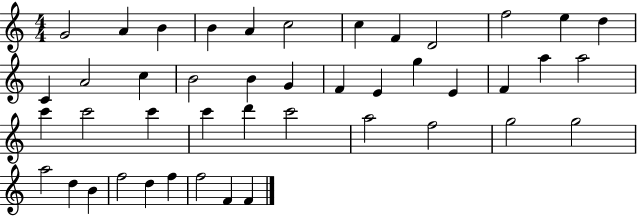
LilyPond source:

{
  \clef treble
  \numericTimeSignature
  \time 4/4
  \key c \major
  g'2 a'4 b'4 | b'4 a'4 c''2 | c''4 f'4 d'2 | f''2 e''4 d''4 | \break c'4 a'2 c''4 | b'2 b'4 g'4 | f'4 e'4 g''4 e'4 | f'4 a''4 a''2 | \break c'''4 c'''2 c'''4 | c'''4 d'''4 c'''2 | a''2 f''2 | g''2 g''2 | \break a''2 d''4 b'4 | f''2 d''4 f''4 | f''2 f'4 f'4 | \bar "|."
}